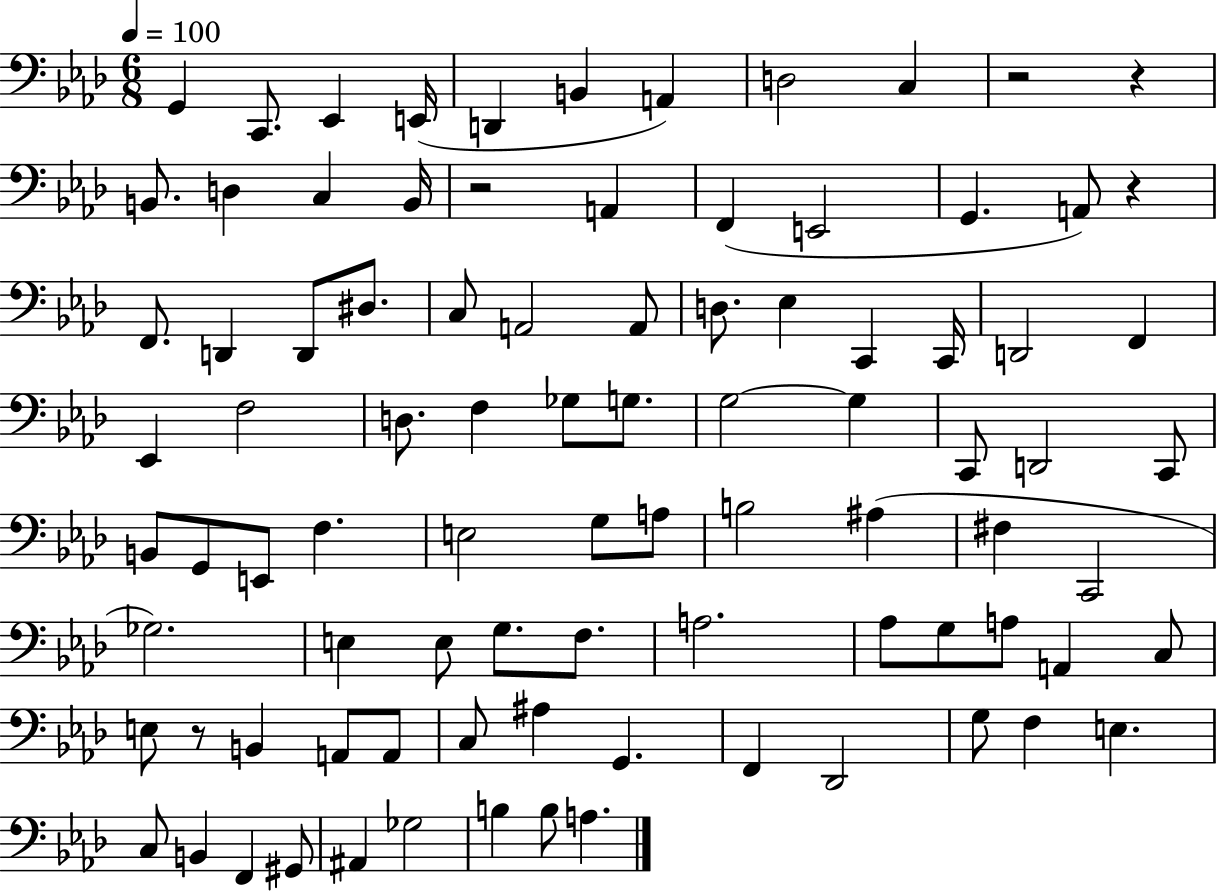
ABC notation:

X:1
T:
M:6/8
L:1/8
Q:1/4=100
K:Ab clef=bass
G,,2 C,,3/2 E,,2 (=E,,/2 | =D,,2 =B,,2 =A,,2) | =D,4 C,2 | z4 z2 |
=B,,3/2 =D,2 C,2 =B,,/2 | z4 =A,,2 | (F,,2 =E,,4 | G,,3 =A,,) z2 |
F,,3/2 =D,,2 =D,, ^D,3/2 | C, =A,,4 =A,, | =D,3/2 E,2 C,,2 C,,/2 | =D,,4 F,,2 |
E,,2 F,4 | =D,3/2 F,2 _G, =G,3/2 | G,4- G,2 | C,, =D,,4 C,, |
=B,, G,, =E,, F,3 | =E,4 G, =A, | =B,4 (^A,2 | ^F,2 C,,4 |
_G,6) | =E,2 =E, G,3/2 F,3/2 | =A,6 | A, G, =A, =A,,2 C, |
=E, z =B,,2 =A,, =A,, | C, ^A,2 G,,3 | F,,2 D,,4 | G, F,2 =E,3 |
C, =B,,2 F,,2 ^G,, | ^A,,2 _G,4 | =B,2 =B, =A,3 |]